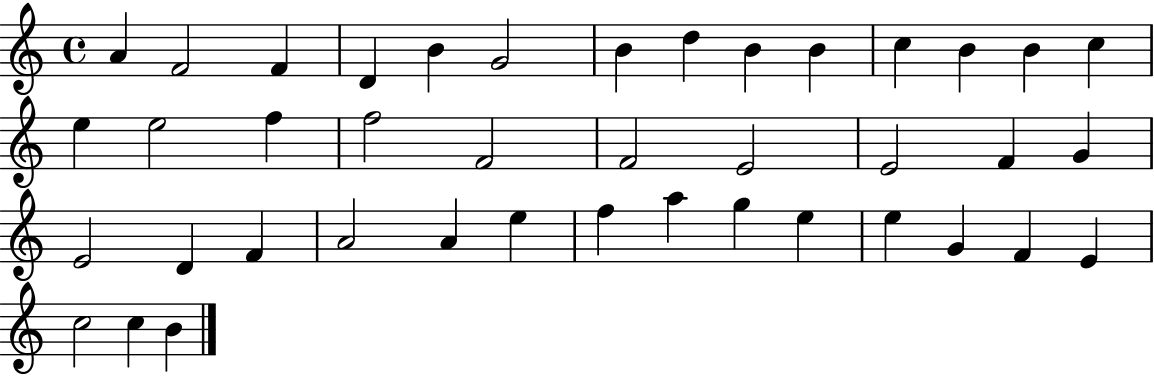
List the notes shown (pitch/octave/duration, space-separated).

A4/q F4/h F4/q D4/q B4/q G4/h B4/q D5/q B4/q B4/q C5/q B4/q B4/q C5/q E5/q E5/h F5/q F5/h F4/h F4/h E4/h E4/h F4/q G4/q E4/h D4/q F4/q A4/h A4/q E5/q F5/q A5/q G5/q E5/q E5/q G4/q F4/q E4/q C5/h C5/q B4/q